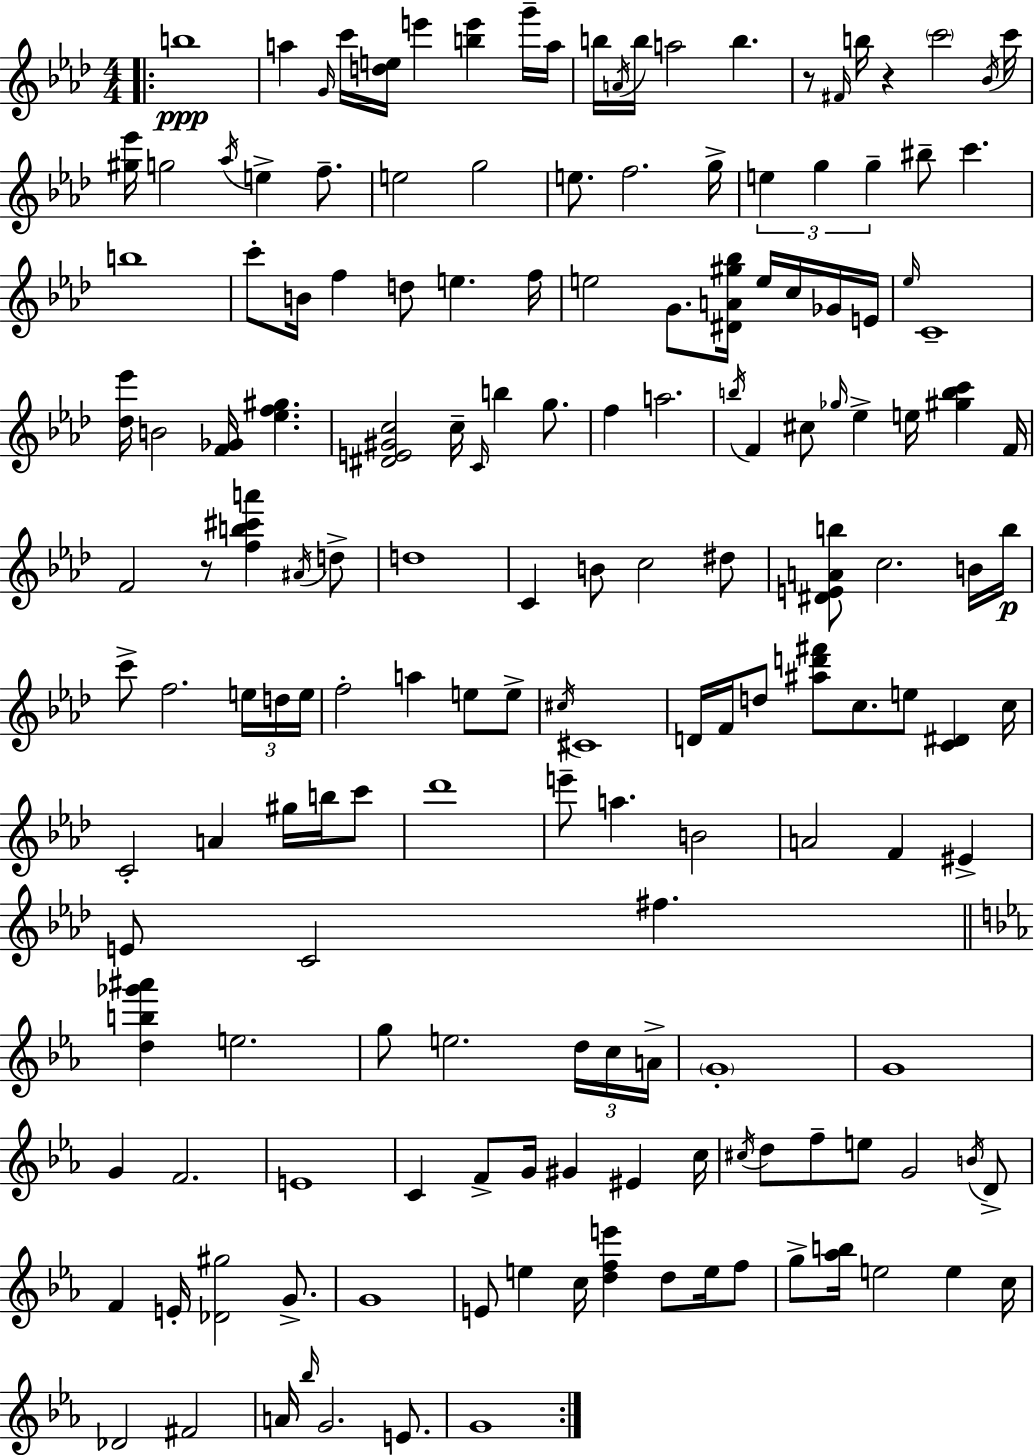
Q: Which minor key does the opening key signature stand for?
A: F minor